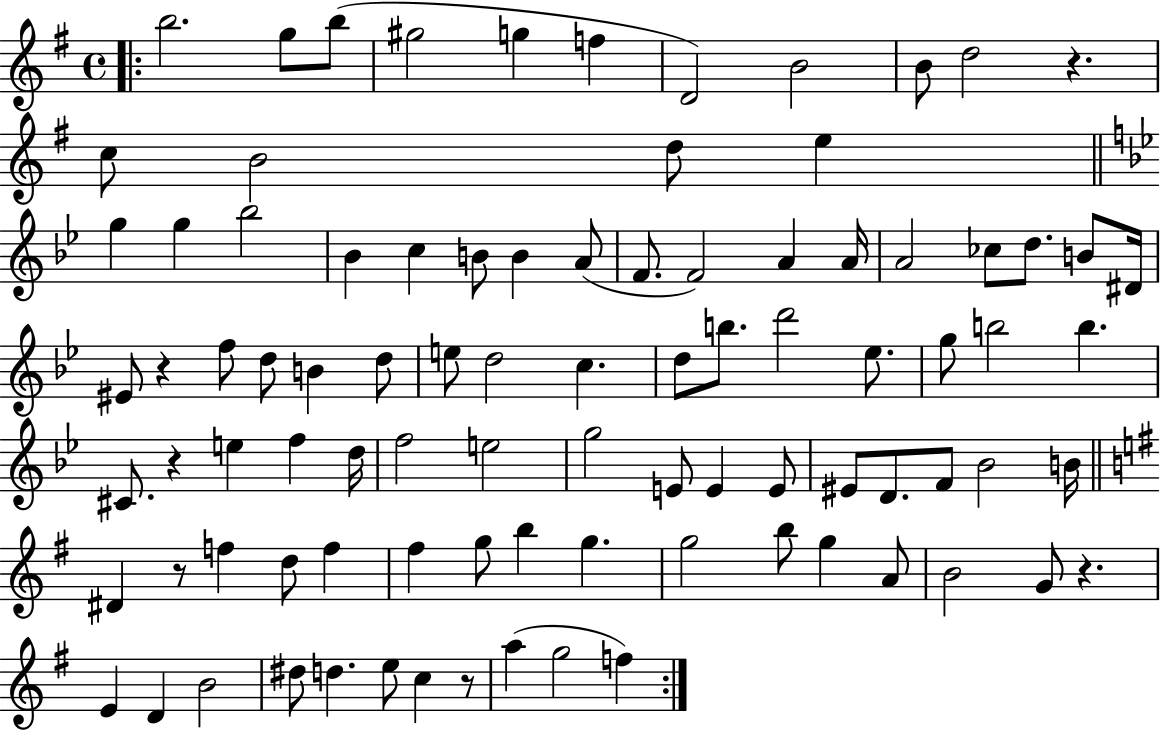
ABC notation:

X:1
T:
M:C
L:1/8
K:G
|: b6 g (b | ^g4 =g2 =f2 | D4) B4 | B d4 z3 |
c B4 d e2 ||
K:Gm
g2 g2 b4 | B2 c2 =B =B2 (A | F3/2 F4) A2 A/2 | A4 _c d3/2 =B ^D/2 |
^E z2 f d =B2 d | =e d4 c3 | d =b3/2 d'4 e3/2 | g =b4 =b3 |
^C3/2 z2 =e2 f2 d/2 | f4 =e4 | g4 =E =E2 =E | ^E D3/2 F B4 =B/2 ||
K:G
^D2 z =f2 =d =f2 | f2 g b2 g3 | g4 b g2 A | B4 G z3 |
E2 D2 B4 | ^d =d3 e c2 z | (a2 g4 =f2) :|